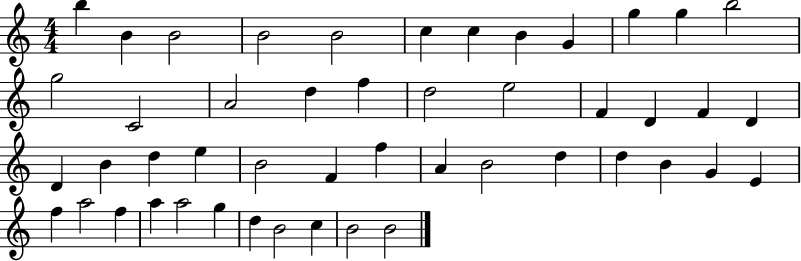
{
  \clef treble
  \numericTimeSignature
  \time 4/4
  \key c \major
  b''4 b'4 b'2 | b'2 b'2 | c''4 c''4 b'4 g'4 | g''4 g''4 b''2 | \break g''2 c'2 | a'2 d''4 f''4 | d''2 e''2 | f'4 d'4 f'4 d'4 | \break d'4 b'4 d''4 e''4 | b'2 f'4 f''4 | a'4 b'2 d''4 | d''4 b'4 g'4 e'4 | \break f''4 a''2 f''4 | a''4 a''2 g''4 | d''4 b'2 c''4 | b'2 b'2 | \break \bar "|."
}